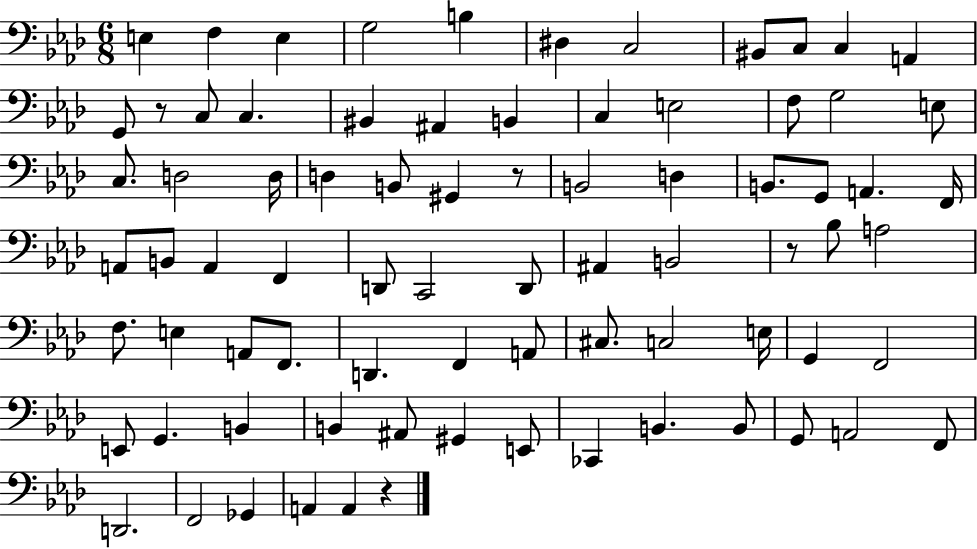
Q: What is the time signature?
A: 6/8